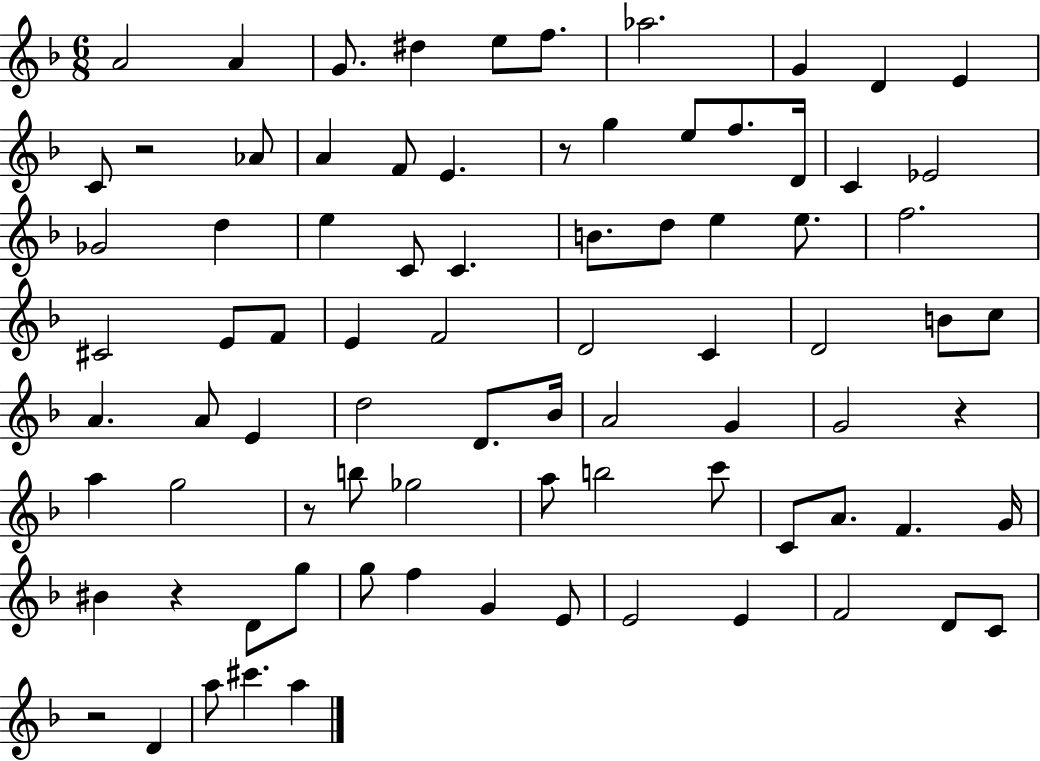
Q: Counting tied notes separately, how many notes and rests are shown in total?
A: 83